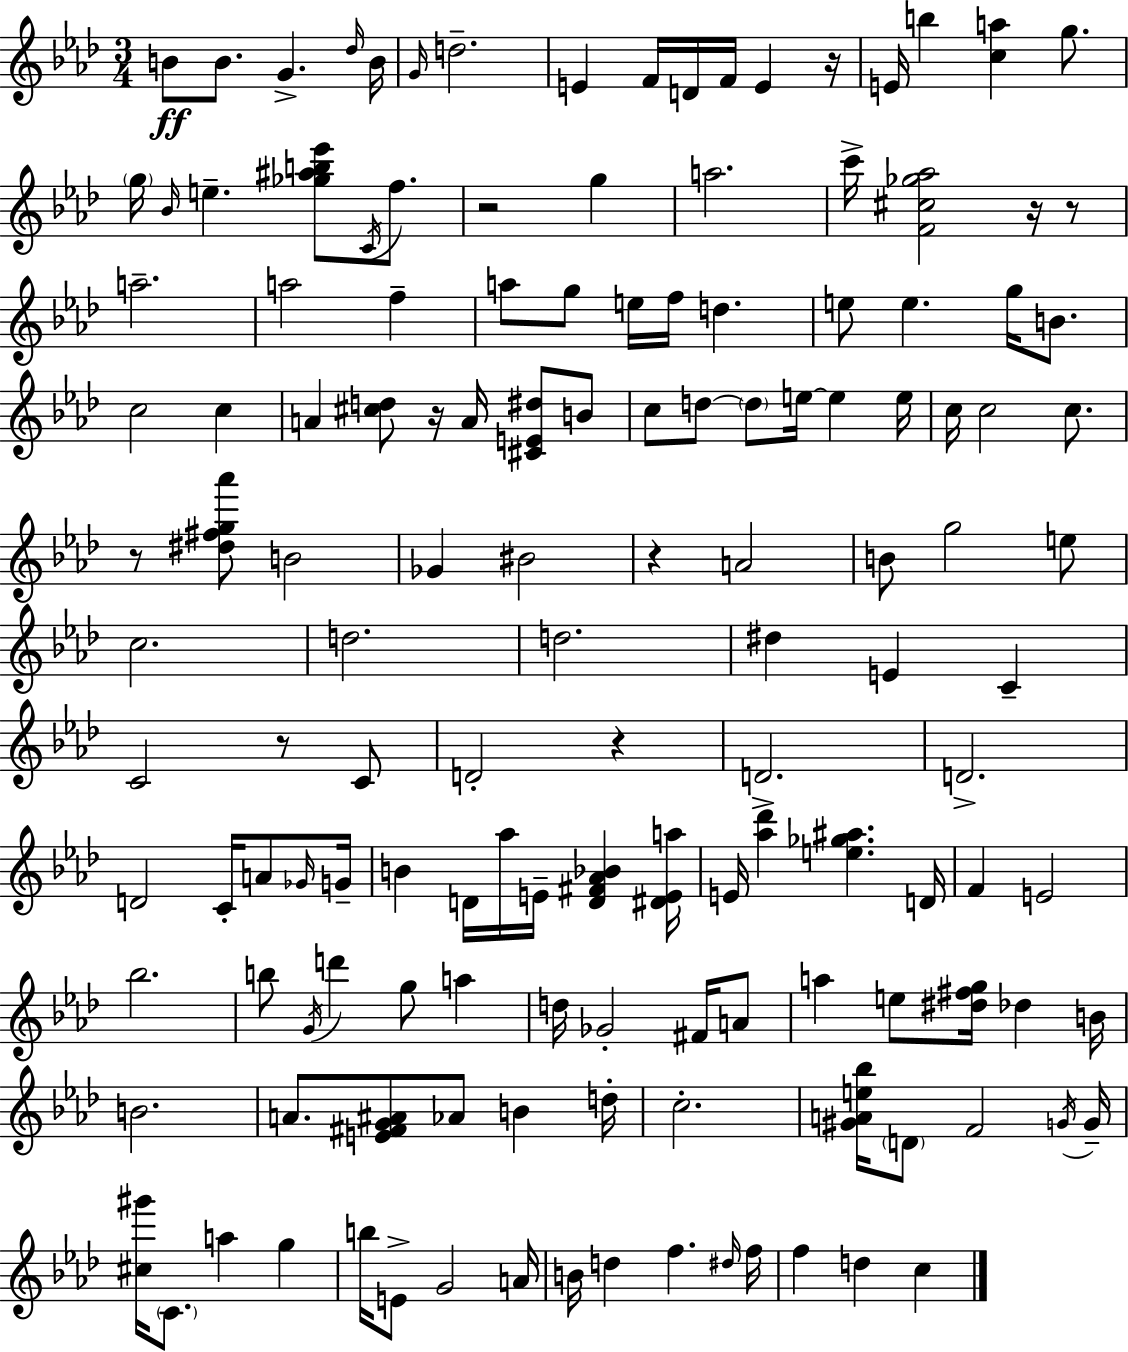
B4/e B4/e. G4/q. {Db5/s} B4/s {G4/s} D5/h. E4/q F4/s D4/s F4/s E4/q R/s E4/s B5/q [C5,A5]/q G5/e. G5/s {Bb4/s} E5/q. [Gb5,A#5,B5,Eb6]/e {C4/s} F5/e. R/h G5/q A5/h. C6/s [F4,C#5,Gb5,Ab5]/h R/s R/e A5/h. A5/h F5/q A5/e G5/e E5/s F5/s D5/q. E5/e E5/q. G5/s B4/e. C5/h C5/q A4/q [C#5,D5]/e R/s A4/s [C#4,E4,D#5]/e B4/e C5/e D5/e D5/e E5/s E5/q E5/s C5/s C5/h C5/e. R/e [D#5,F#5,G5,Ab6]/e B4/h Gb4/q B#4/h R/q A4/h B4/e G5/h E5/e C5/h. D5/h. D5/h. D#5/q E4/q C4/q C4/h R/e C4/e D4/h R/q D4/h. D4/h. D4/h C4/s A4/e {Gb4/s} G4/s B4/q D4/s Ab5/s E4/s [D4,F#4,Ab4,Bb4]/q [D#4,E4,A5]/s E4/s [Ab5,Db6]/q [E5,Gb5,A#5]/q. D4/s F4/q E4/h Bb5/h. B5/e {G4/s} D6/q G5/e A5/q D5/s Gb4/h F#4/s A4/e A5/q E5/e [D#5,F#5,G5]/s Db5/q B4/s B4/h. A4/e. [E4,F#4,G4,A#4]/e Ab4/e B4/q D5/s C5/h. [G#4,A4,E5,Bb5]/s D4/e F4/h {G4/s} G4/s [C#5,G#6]/s C4/e. A5/q G5/q B5/s E4/e G4/h A4/s B4/s D5/q F5/q. {D#5/s} F5/s F5/q D5/q C5/q